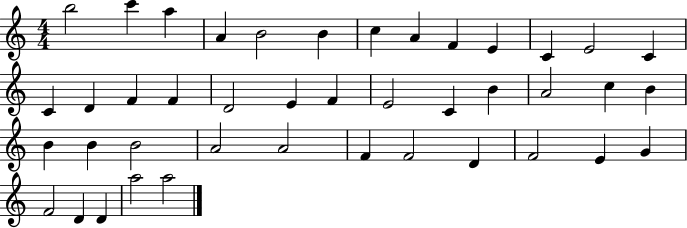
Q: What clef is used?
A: treble